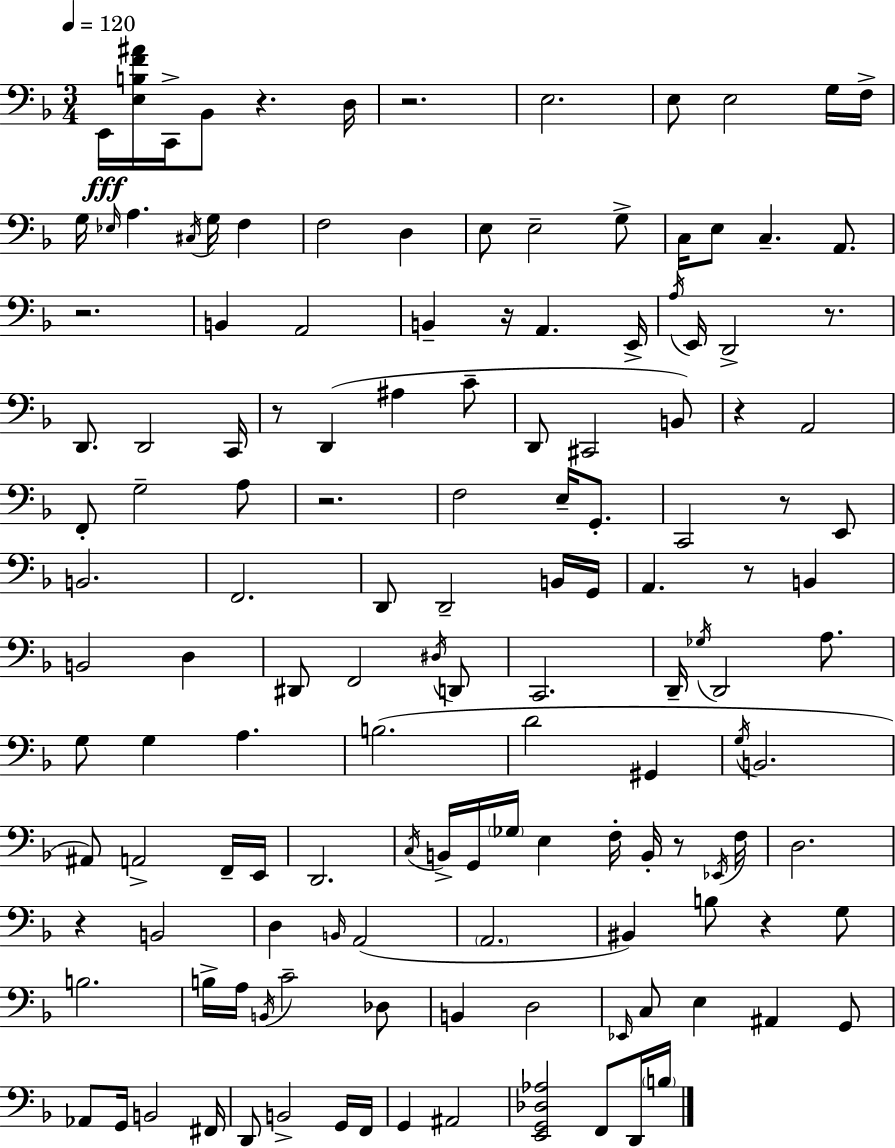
X:1
T:
M:3/4
L:1/8
Q:1/4=120
K:Dm clef=bass
!fff!E,,/2 [E,=B,F^A]/2 !accent!C,,/2 _B,, z3 D,/2 | z6 | E,6 | E, E,4 G,/2 !accent!F,/2 |
G,/2 {_E,/2} A,3 {/^C,/2} G,/2 F,2 | F,4 D,2 | E, !tenuto!E,4 !accent!G, | C,/2 E, !tenuto!C,3 A,,3/2 |
z6 | =B,,2 A,,4 | !tenuto!=B,,2 z/2 A,,3 !accent!E,,/2 | {/A,/2} E,,/2 !accent!D,,4 z3/2 |
D,,3/2 D,,4 C,,/2 | z (D,,2 ^A,2 !tenuto!C | D,, ^C,,4 =B,,) | z2 A,,4 |
.F,, !tenuto!G,4 A, | z6 | F,4 !tenuto!E,/2 .G,,3/2 | C,,4 z E,, |
=B,,6 | F,,6 | D,, !tenuto!D,,4 =B,,/2 G,,/2 | A,,3 z =B,,2 |
=B,,4 D,2 | ^D,, F,,4 {/^D,/2} =D,, | C,,6 | !tenuto!D,,/2 {/_G,/2} D,,4 A,3/2 |
G, G,2 A,3 | (=B,6 | D4 ^G,,2 | {/G,/2} =B,,6 |
^A,,) !accent!=A,,4 !tenuto!F,,/2 E,,/2 | D,,6 | {/C,/2} !accent!=B,,/2 G,,/2 _G,/2 E,2 .F,/2 .=B,,/2 z {/_E,,/2} F,/2 | D,6 |
z2 =B,,4 | D,2 {=B,,/2} (A,,4 | A,,6 | ^B,,2) =B, z2 G, |
=B,6 | !accent!=B,/2 A,/2 {/=B,,/2} !tenuto!C4 _D, | =B,,2 D,4 | {_E,,/2} C, =E,2 ^A,,2 G,, |
_A,, G,,/2 =B,,4 ^F,,/2 | D,, !accent!=B,,4 G,,/2 F,,/2 | G,,2 ^A,,4 | [E,,G,,_D,_A,]4 F,, =D,,/2 =B,/2 |]